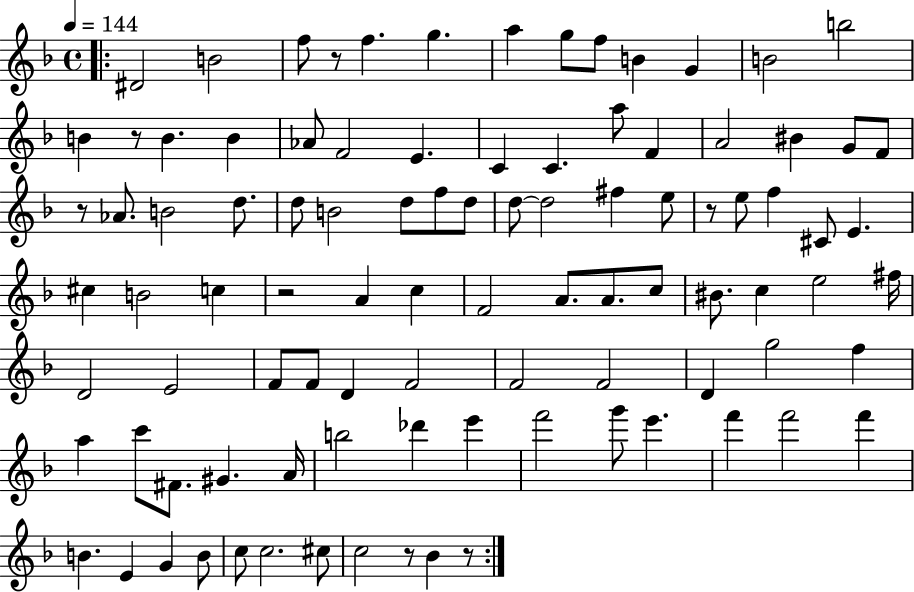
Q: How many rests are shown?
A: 7